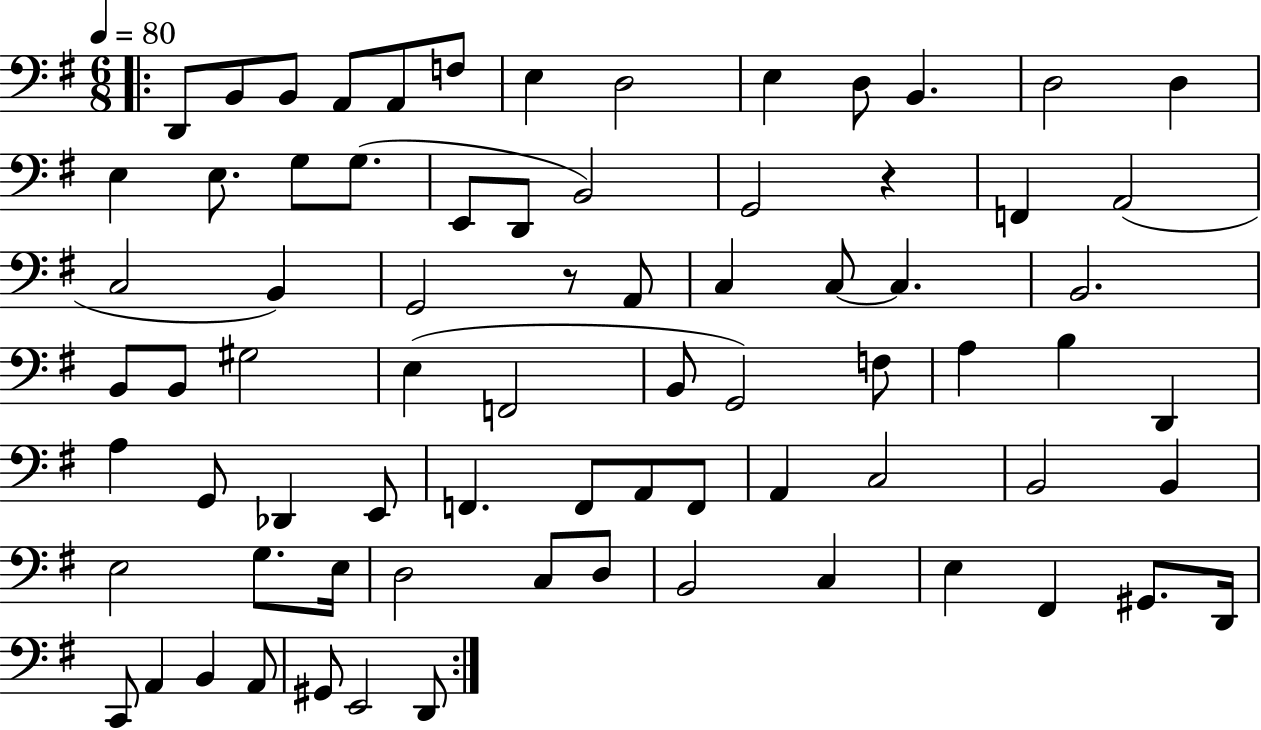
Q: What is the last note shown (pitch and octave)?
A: D2